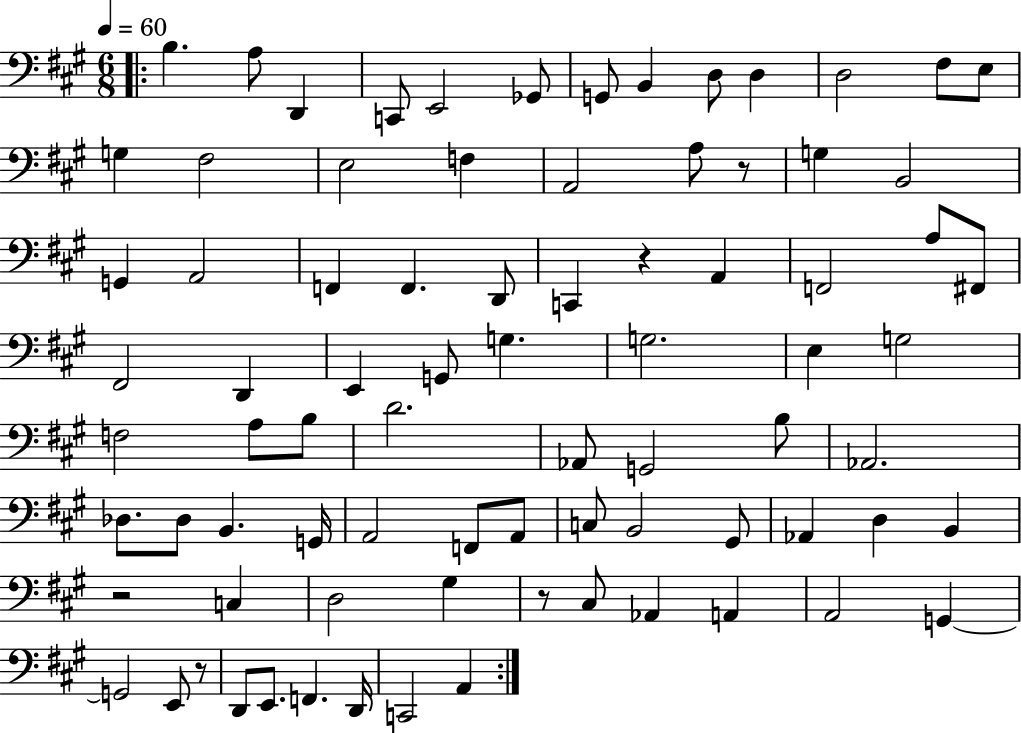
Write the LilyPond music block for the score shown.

{
  \clef bass
  \numericTimeSignature
  \time 6/8
  \key a \major
  \tempo 4 = 60
  \repeat volta 2 { \bar ".|:" b4. a8 d,4 | c,8 e,2 ges,8 | g,8 b,4 d8 d4 | d2 fis8 e8 | \break g4 fis2 | e2 f4 | a,2 a8 r8 | g4 b,2 | \break g,4 a,2 | f,4 f,4. d,8 | c,4 r4 a,4 | f,2 a8 fis,8 | \break fis,2 d,4 | e,4 g,8 g4. | g2. | e4 g2 | \break f2 a8 b8 | d'2. | aes,8 g,2 b8 | aes,2. | \break des8. des8 b,4. g,16 | a,2 f,8 a,8 | c8 b,2 gis,8 | aes,4 d4 b,4 | \break r2 c4 | d2 gis4 | r8 cis8 aes,4 a,4 | a,2 g,4~ | \break g,2 e,8 r8 | d,8 e,8. f,4. d,16 | c,2 a,4 | }
}